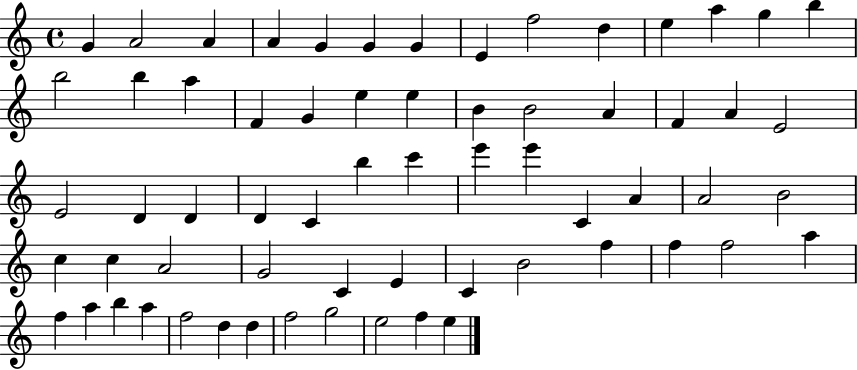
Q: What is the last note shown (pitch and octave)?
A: E5